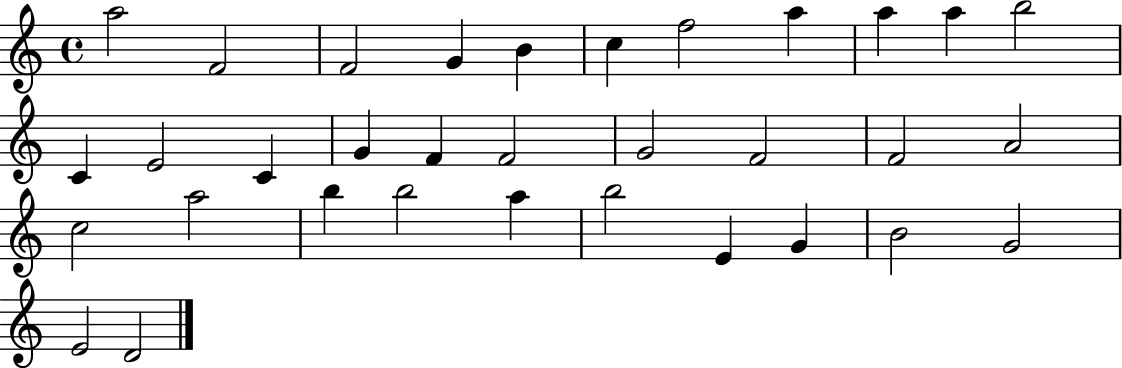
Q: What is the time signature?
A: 4/4